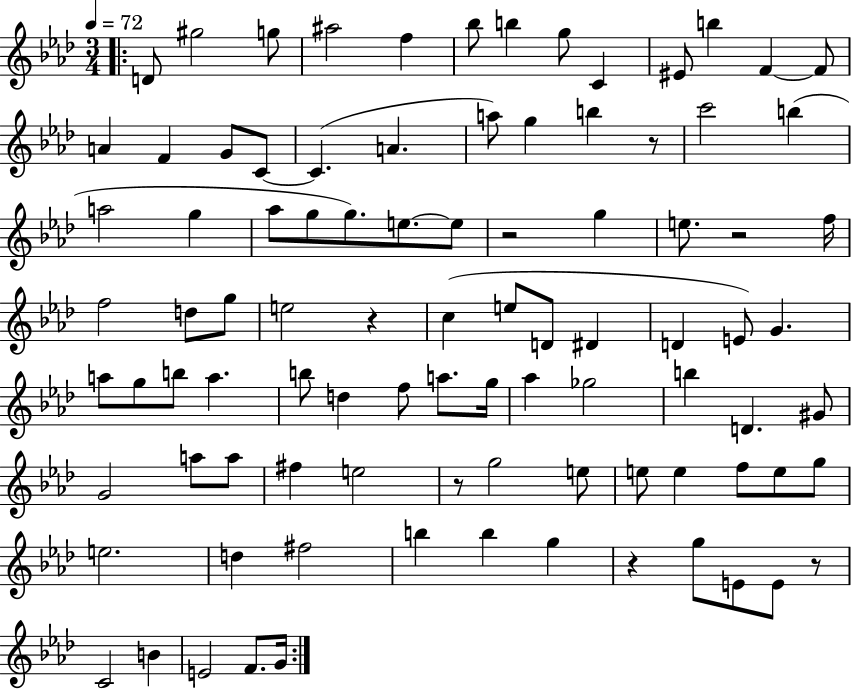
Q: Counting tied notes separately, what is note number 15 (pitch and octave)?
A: F4